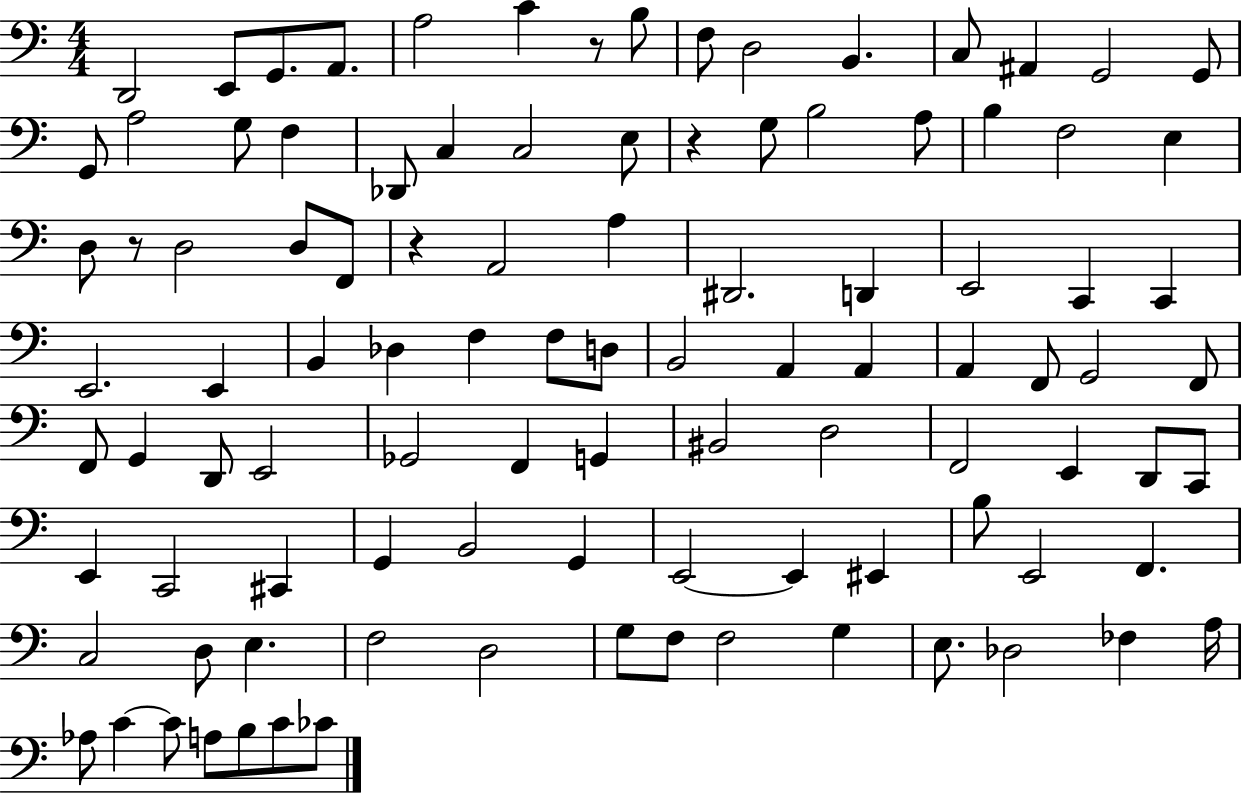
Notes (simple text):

D2/h E2/e G2/e. A2/e. A3/h C4/q R/e B3/e F3/e D3/h B2/q. C3/e A#2/q G2/h G2/e G2/e A3/h G3/e F3/q Db2/e C3/q C3/h E3/e R/q G3/e B3/h A3/e B3/q F3/h E3/q D3/e R/e D3/h D3/e F2/e R/q A2/h A3/q D#2/h. D2/q E2/h C2/q C2/q E2/h. E2/q B2/q Db3/q F3/q F3/e D3/e B2/h A2/q A2/q A2/q F2/e G2/h F2/e F2/e G2/q D2/e E2/h Gb2/h F2/q G2/q B#2/h D3/h F2/h E2/q D2/e C2/e E2/q C2/h C#2/q G2/q B2/h G2/q E2/h E2/q E#2/q B3/e E2/h F2/q. C3/h D3/e E3/q. F3/h D3/h G3/e F3/e F3/h G3/q E3/e. Db3/h Fb3/q A3/s Ab3/e C4/q C4/e A3/e B3/e C4/e Cb4/e